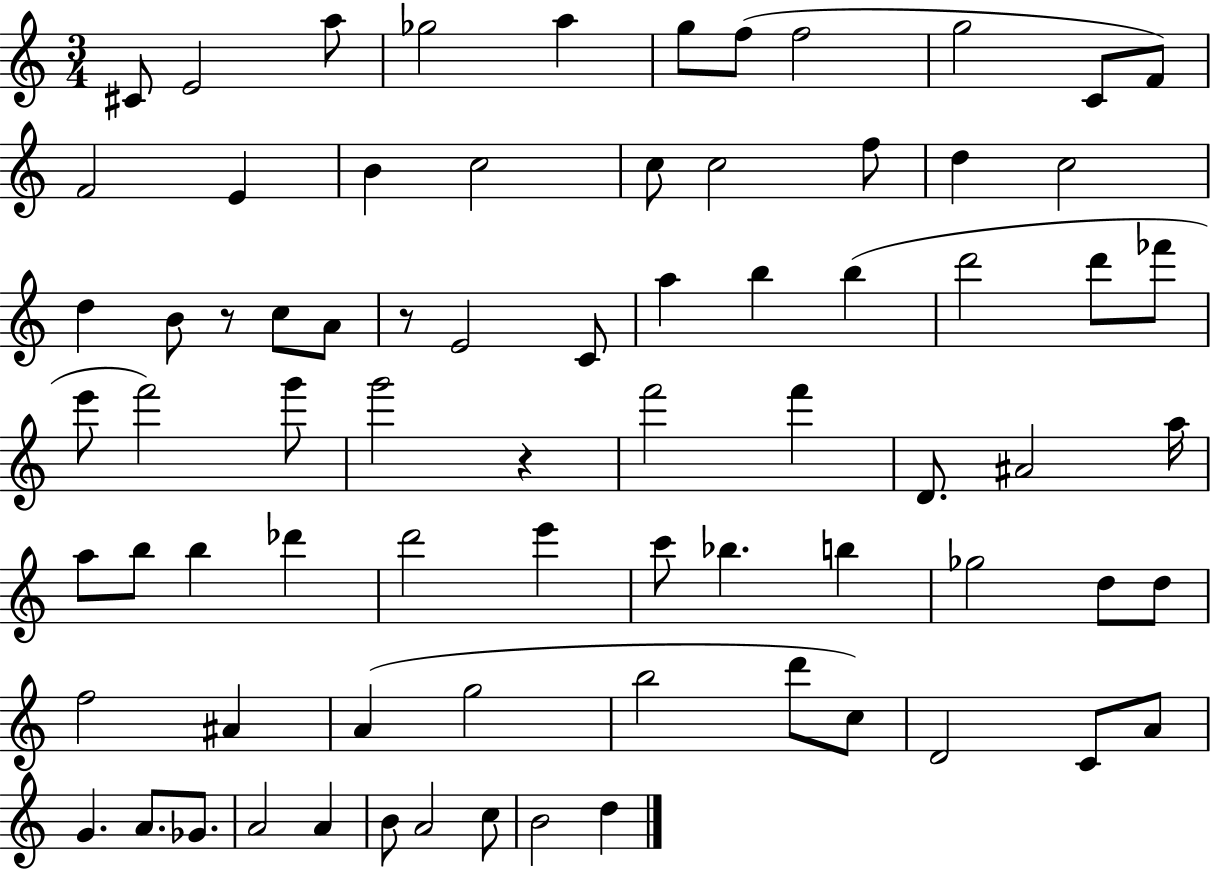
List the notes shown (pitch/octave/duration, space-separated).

C#4/e E4/h A5/e Gb5/h A5/q G5/e F5/e F5/h G5/h C4/e F4/e F4/h E4/q B4/q C5/h C5/e C5/h F5/e D5/q C5/h D5/q B4/e R/e C5/e A4/e R/e E4/h C4/e A5/q B5/q B5/q D6/h D6/e Fb6/e E6/e F6/h G6/e G6/h R/q F6/h F6/q D4/e. A#4/h A5/s A5/e B5/e B5/q Db6/q D6/h E6/q C6/e Bb5/q. B5/q Gb5/h D5/e D5/e F5/h A#4/q A4/q G5/h B5/h D6/e C5/e D4/h C4/e A4/e G4/q. A4/e. Gb4/e. A4/h A4/q B4/e A4/h C5/e B4/h D5/q